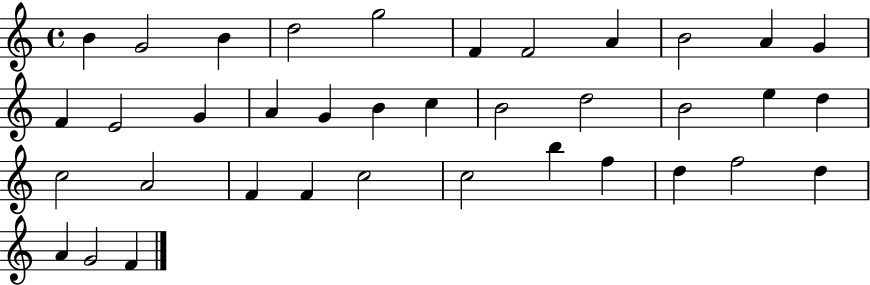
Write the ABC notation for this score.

X:1
T:
M:C
L:1/8
K:C
B2 G4 B2 | d4 g4 | F2 F4 A2 | B4 A2 G2 |
F2 E4 G2 | A2 G2 B2 c2 | B4 d4 | B4 e2 d2 |
c4 A4 | F2 F2 c4 | c4 b2 f2 | d2 f4 d2 |
A2 G4 F2 |]